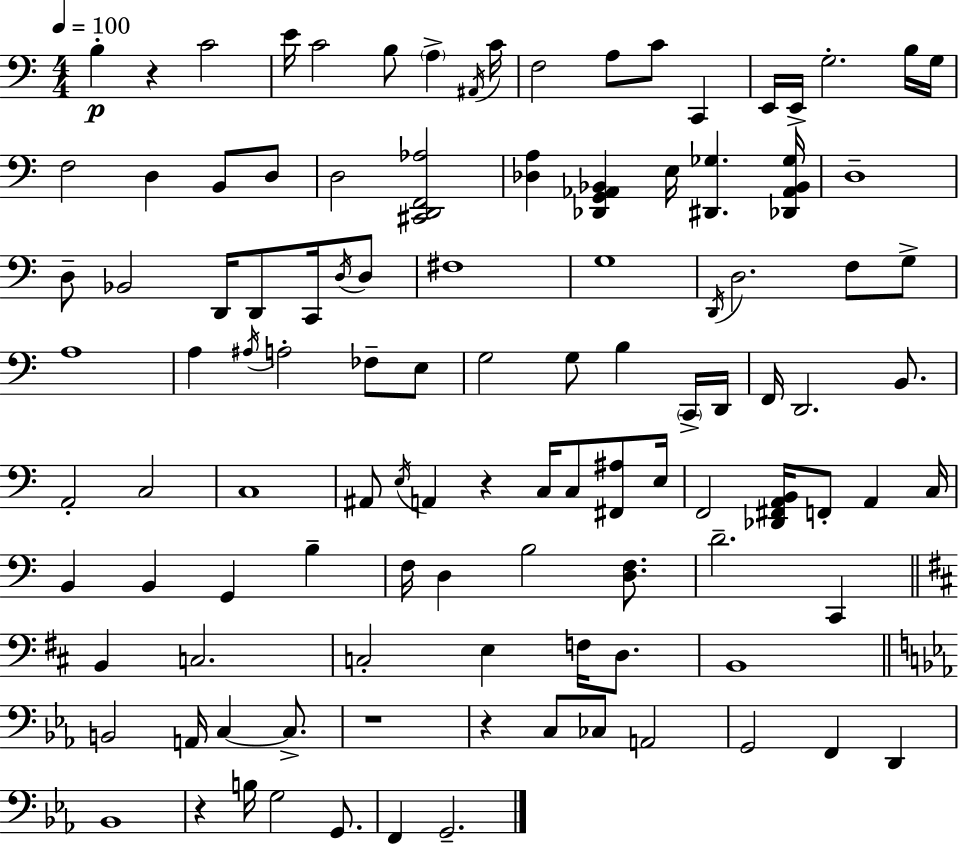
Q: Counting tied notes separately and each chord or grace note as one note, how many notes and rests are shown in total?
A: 109